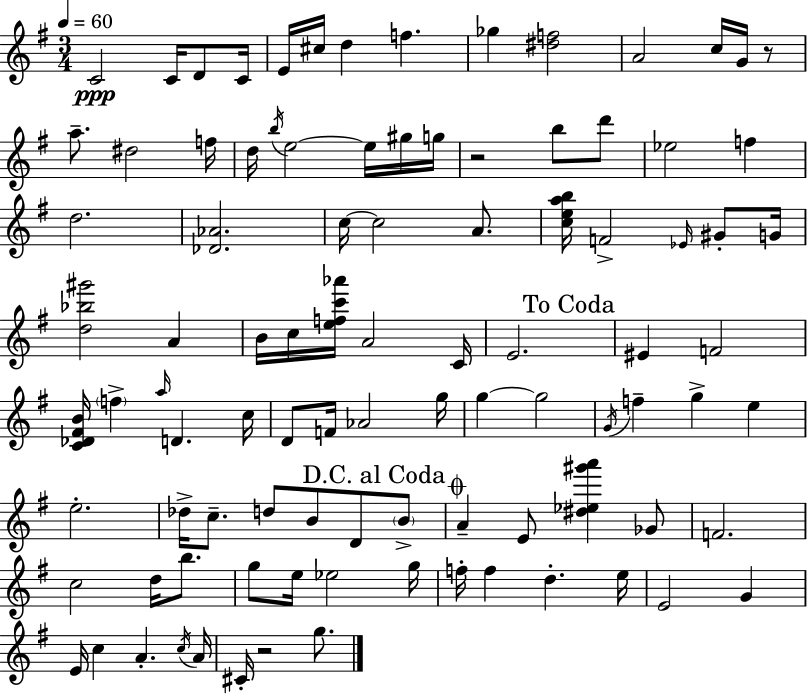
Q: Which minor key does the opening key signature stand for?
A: E minor